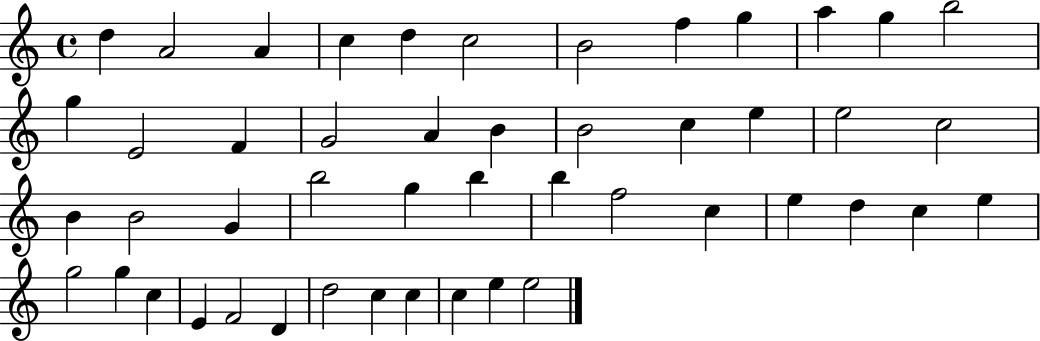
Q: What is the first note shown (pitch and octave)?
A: D5